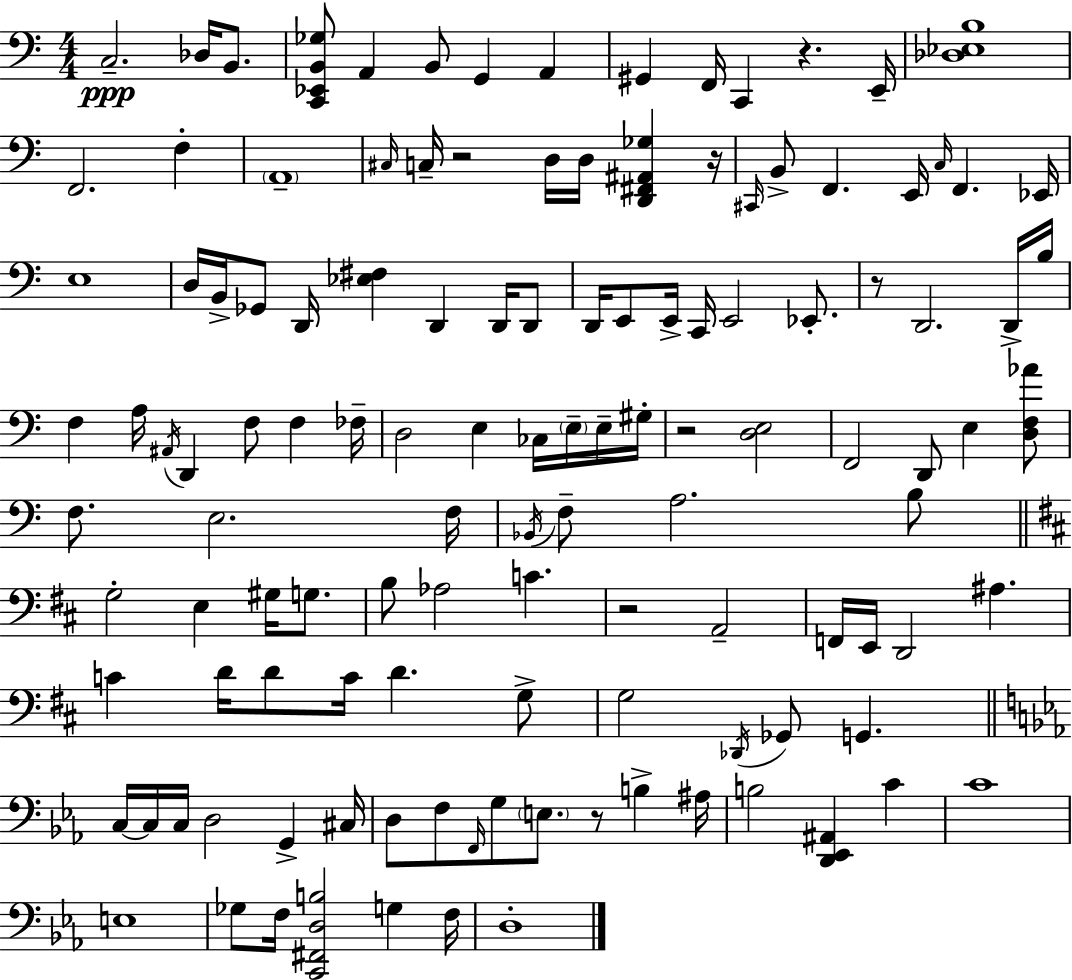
C3/h. Db3/s B2/e. [C2,Eb2,B2,Gb3]/e A2/q B2/e G2/q A2/q G#2/q F2/s C2/q R/q. E2/s [Db3,Eb3,B3]/w F2/h. F3/q A2/w {C#3/s} C3/s R/h D3/s D3/s [D2,F#2,A#2,Gb3]/q R/s {C#2/s} B2/e F2/q. E2/s {C3/s} F2/q. Eb2/s E3/w D3/s B2/s Gb2/e D2/s [Eb3,F#3]/q D2/q D2/s D2/e D2/s E2/e E2/s C2/s E2/h Eb2/e. R/e D2/h. D2/s B3/s F3/q A3/s {A#2/s} D2/q F3/e F3/q Fb3/s D3/h E3/q Cb3/s E3/s E3/s G#3/s R/h [D3,E3]/h F2/h D2/e E3/q [D3,F3,Ab4]/e F3/e. E3/h. F3/s {Bb2/s} F3/e A3/h. B3/e G3/h E3/q G#3/s G3/e. B3/e Ab3/h C4/q. R/h A2/h F2/s E2/s D2/h A#3/q. C4/q D4/s D4/e C4/s D4/q. G3/e G3/h {Db2/s} Gb2/e G2/q. C3/s C3/s C3/s D3/h G2/q C#3/s D3/e F3/e {F2/s} G3/e E3/e. R/e B3/q A#3/s B3/h [D2,Eb2,A#2]/q C4/q C4/w E3/w Gb3/e F3/s [C2,F#2,D3,B3]/h G3/q F3/s D3/w